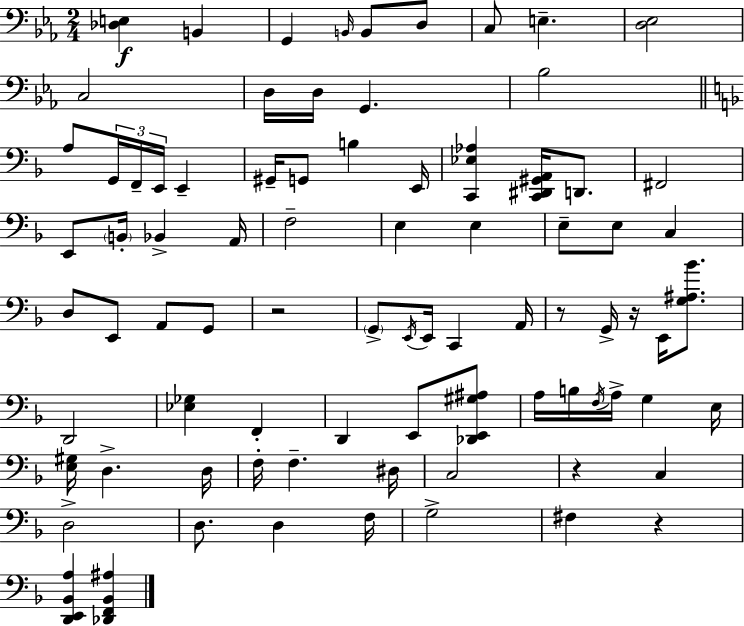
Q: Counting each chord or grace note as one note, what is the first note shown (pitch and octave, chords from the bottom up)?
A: [Db3,E3]